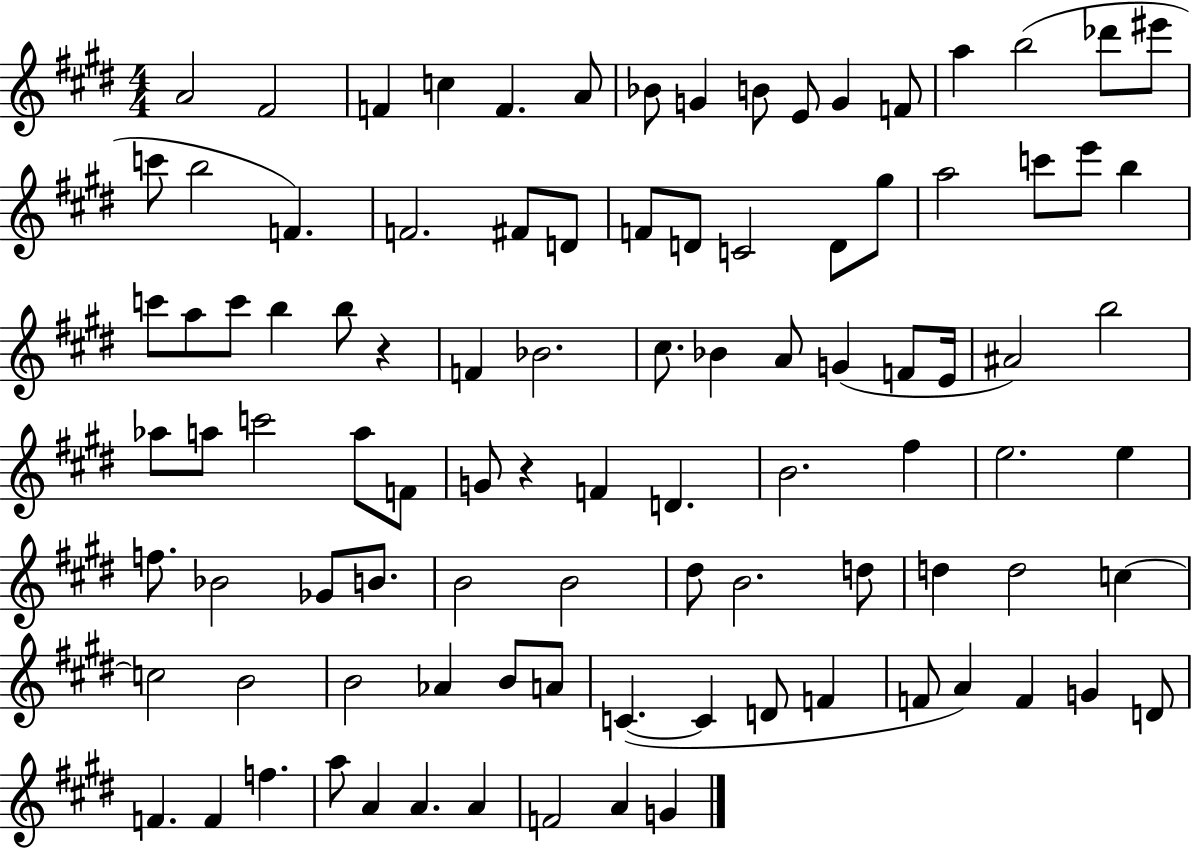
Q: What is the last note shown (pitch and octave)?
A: G4